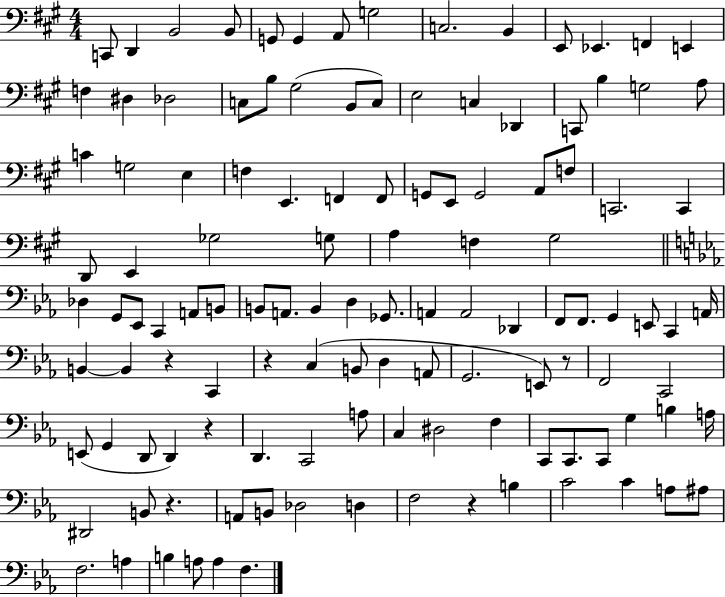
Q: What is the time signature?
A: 4/4